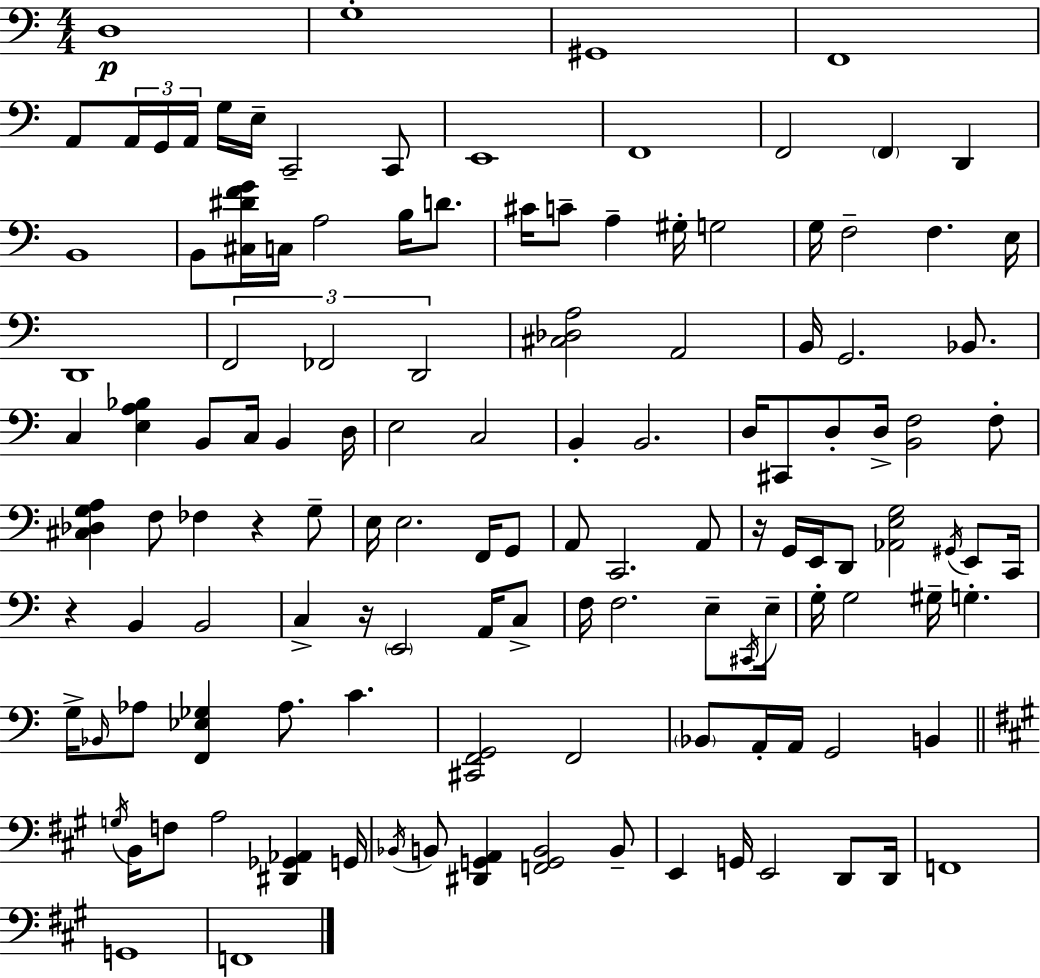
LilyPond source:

{
  \clef bass
  \numericTimeSignature
  \time 4/4
  \key c \major
  d1\p | g1-. | gis,1 | f,1 | \break a,8 \tuplet 3/2 { a,16 g,16 a,16 } g16 e16-- c,2-- c,8 | e,1 | f,1 | f,2 \parenthesize f,4 d,4 | \break b,1 | b,8 <cis dis' f' g'>16 c16 a2 b16 d'8. | cis'16 c'8-- a4-- gis16-. g2 | g16 f2-- f4. e16 | \break d,1 | \tuplet 3/2 { f,2 fes,2 d,2 } | <cis des a>2 a,2 | b,16 g,2. bes,8. | \break c4 <e a bes>4 b,8 c16 b,4 d16 | e2 c2 | b,4-. b,2. | d16 cis,8 d8-. d16-> <b, f>2 f8-. | \break <cis des g a>4 f8 fes4 r4 g8-- | e16 e2. f,16 g,8 | a,8 c,2. a,8 | r16 g,16 e,16 d,8 <aes, e g>2 \acciaccatura { gis,16 } e,8 c,16 | \break r4 b,4 b,2 | c4-> r16 \parenthesize e,2 a,16 c8-> | f16 f2. e8-- \acciaccatura { cis,16 } e16-- | g16-. g2 gis16-- g4.-. | \break g16-> \grace { bes,16 } aes8 <f, ees ges>4 aes8. c'4. | <cis, f, g,>2 f,2 | \parenthesize bes,8 a,16-. a,16 g,2 b,4 | \bar "||" \break \key a \major \acciaccatura { g16 } b,16 f8 a2 <dis, ges, aes,>4 g,16 | \acciaccatura { bes,16 } b,8 <dis, g, a,>4 <f, g, b,>2 b,8-- | e,4 g,16 e,2 d,8 d,16 | f,1 | \break g,1 | f,1 | \bar "|."
}